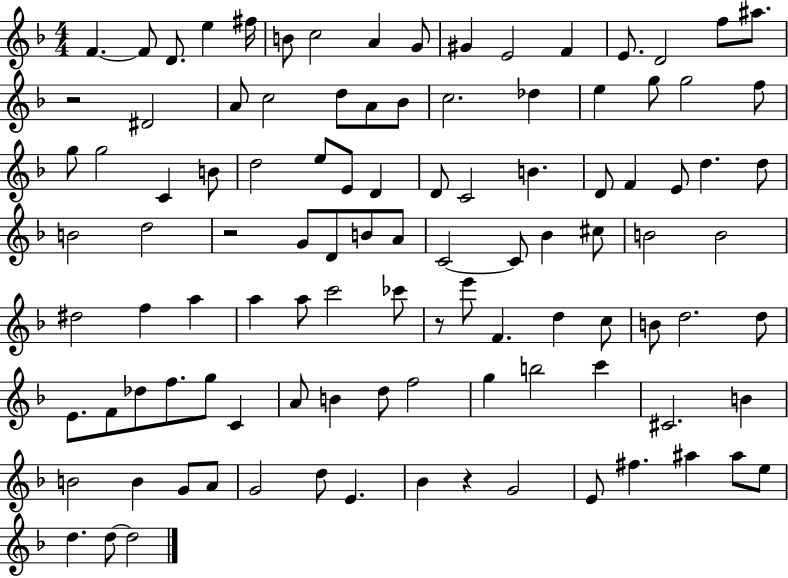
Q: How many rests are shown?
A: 4